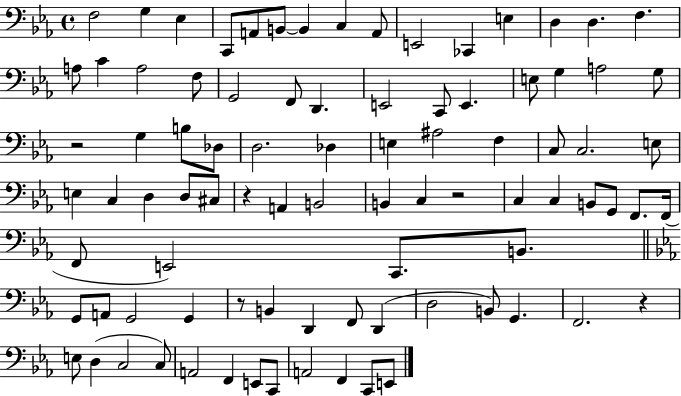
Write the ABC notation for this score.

X:1
T:
M:C
L:1/8
K:Eb clef=bass
F,4 G,2 E,2 | C,, =A,, =B,,- =B,,2 C,2 =A,, | =E,,4 _C,,2 =E,2 | D,2 D,3 F,3 |
=A, C2 =A,4 F, | G,,4 F,, D,,3 | =E,,4 C,, =E,,3 | =E, G,2 =A,4 G, |
z4 G,2 =B, _D, | D,6 _D,2 | =E,2 ^A,4 F,2 | C, C,6 =E, |
=E,2 C,2 D,2 D, ^C, | z2 =A,,2 =B,,4 | =B,,2 C,2 z4 | C,2 C,2 =B,, G,, F,,3/2 (F,,/2 |
F,, =E,,4) C,,3/2 =B,,3/2 ||
K:Eb clef=bass
G,, =A,, G,,4 G,,2 | z =B,,2 D,,2 F,, (D,,2 | D,4 =B,,) G,,3 | F,,6 z2 |
=E, (D,2 C,4 C,) | =A,,4 F,,2 =E,, C,, | =A,,4 F,,2 C,, =E,, |]